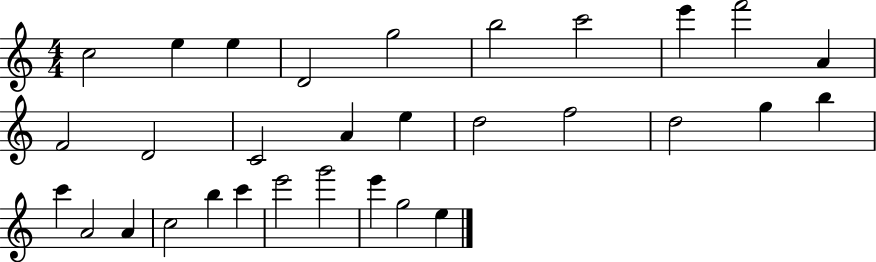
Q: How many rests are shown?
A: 0